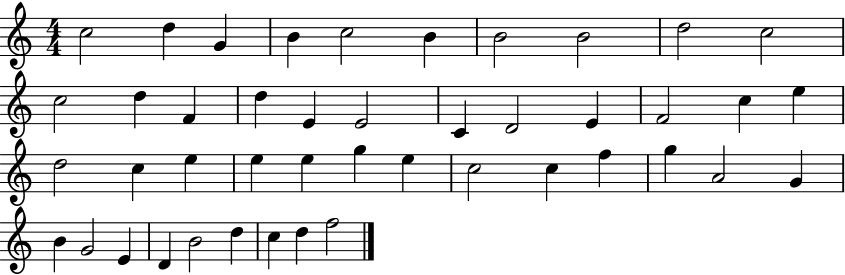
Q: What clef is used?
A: treble